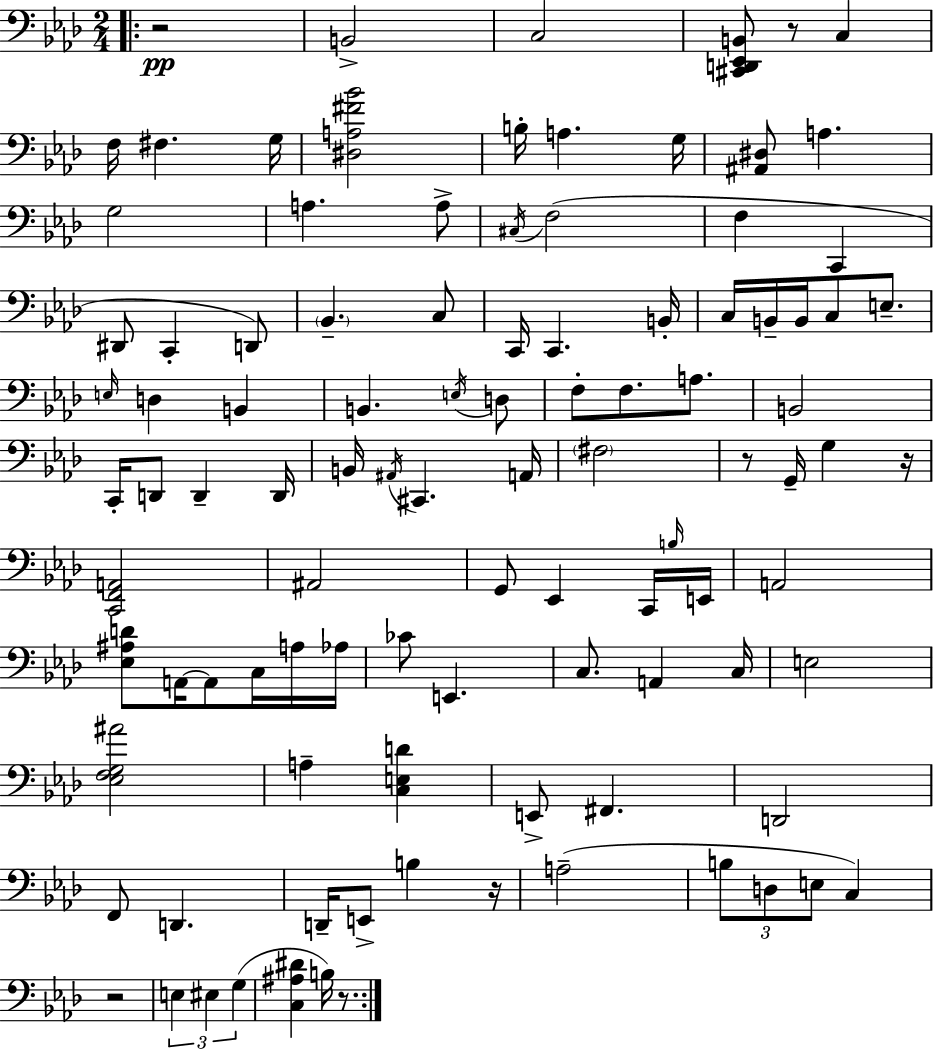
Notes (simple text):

R/h B2/h C3/h [C#2,D2,Eb2,B2]/e R/e C3/q F3/s F#3/q. G3/s [D#3,A3,F#4,Bb4]/h B3/s A3/q. G3/s [A#2,D#3]/e A3/q. G3/h A3/q. A3/e {C#3/s} F3/h F3/q C2/q D#2/e C2/q D2/e Bb2/q. C3/e C2/s C2/q. B2/s C3/s B2/s B2/s C3/e E3/e. {E3/s} D3/q B2/q B2/q. {E3/s} D3/e F3/e F3/e. A3/e. B2/h C2/s D2/e D2/q D2/s B2/s {A#2/s} C#2/q. A2/s F#3/h R/e G2/s G3/q R/s [C2,F2,A2]/h A#2/h G2/e Eb2/q C2/s {B3/s} E2/s A2/h [Eb3,A#3,D4]/e A2/s A2/e C3/s A3/s Ab3/s Cb4/e E2/q. C3/e. A2/q C3/s E3/h [Eb3,F3,G3,A#4]/h A3/q [C3,E3,D4]/q E2/e F#2/q. D2/h F2/e D2/q. D2/s E2/e B3/q R/s A3/h 3(B3/e D3/e E3/e) C3/q R/h 3(E3/q E#3/q G3/q) [C3,A#3,D#4]/q B3/s R/e.